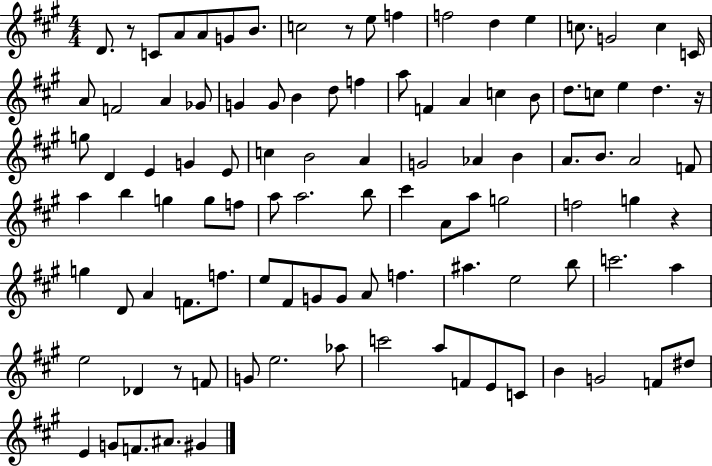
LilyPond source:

{
  \clef treble
  \numericTimeSignature
  \time 4/4
  \key a \major
  d'8. r8 c'8 a'8 a'8 g'8 b'8. | c''2 r8 e''8 f''4 | f''2 d''4 e''4 | c''8. g'2 c''4 c'16 | \break a'8 f'2 a'4 ges'8 | g'4 g'8 b'4 d''8 f''4 | a''8 f'4 a'4 c''4 b'8 | d''8. c''8 e''4 d''4. r16 | \break g''8 d'4 e'4 g'4 e'8 | c''4 b'2 a'4 | g'2 aes'4 b'4 | a'8. b'8. a'2 f'8 | \break a''4 b''4 g''4 g''8 f''8 | a''8 a''2. b''8 | cis'''4 a'8 a''8 g''2 | f''2 g''4 r4 | \break g''4 d'8 a'4 f'8. f''8. | e''8 fis'8 g'8 g'8 a'8 f''4. | ais''4. e''2 b''8 | c'''2. a''4 | \break e''2 des'4 r8 f'8 | g'8 e''2. aes''8 | c'''2 a''8 f'8 e'8 c'8 | b'4 g'2 f'8 dis''8 | \break e'4 g'8 f'8. ais'8. gis'4 | \bar "|."
}